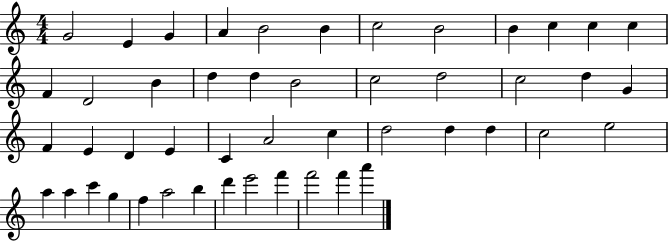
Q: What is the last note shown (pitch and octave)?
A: A6